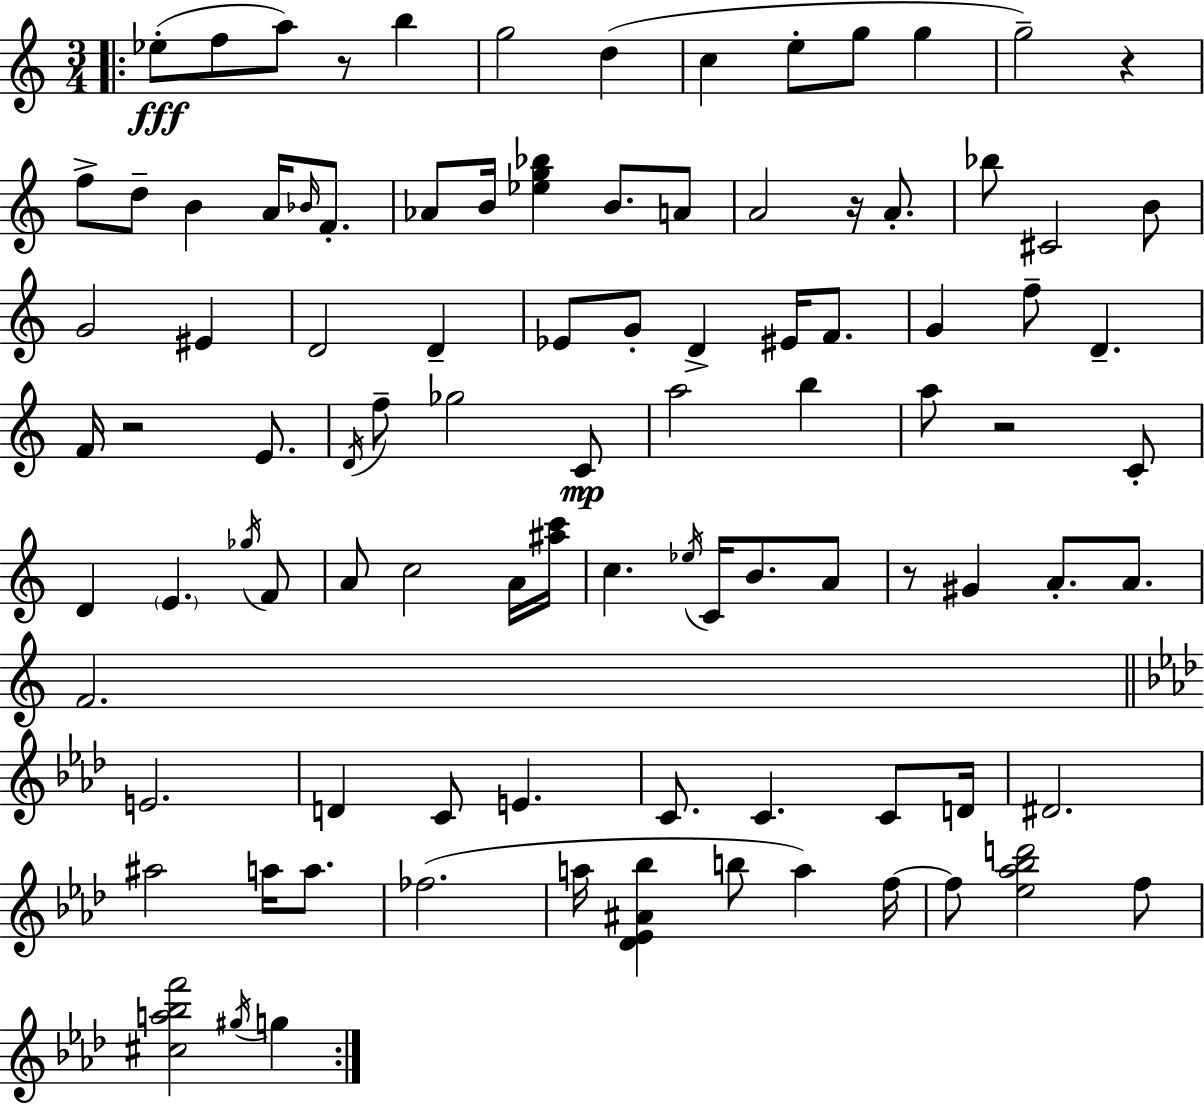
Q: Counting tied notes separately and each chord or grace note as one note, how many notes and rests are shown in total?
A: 96